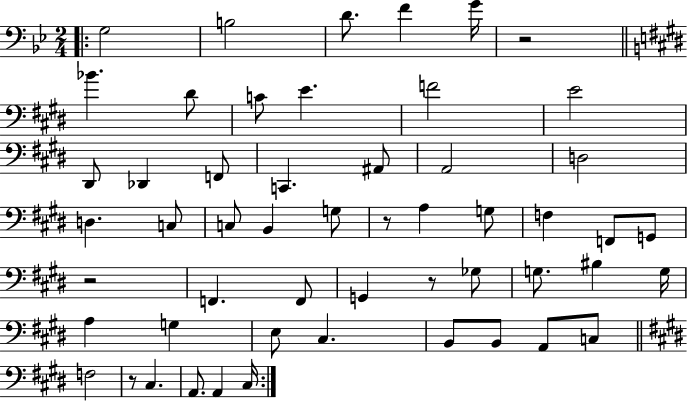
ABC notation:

X:1
T:
M:2/4
L:1/8
K:Bb clef=bass
|: G,4 | =B,4 | D3/2 F2 G/2 | z4 ||
K:E clef=bass
_B3 D | =C E3 | =F4 | E4 |
D,, _D,,2 =F,, | =C,,3 ^A,, | A,,4 | =D,4 |
=D,3 =C, | =C, B,,2 =G, | z A,2 =G, | =F,2 =F,, =G,, |
z4 | =F,,3 =F,, | =G,,2 z _G, | =G,3/2 ^B,2 =G,/2 |
A,2 =G,2 | E, C,3 | B,, B,, A,, =C, ||
K:E clef=bass
=F,4 | z C,3 | A,,3/2 A,,2 C,/2 :|